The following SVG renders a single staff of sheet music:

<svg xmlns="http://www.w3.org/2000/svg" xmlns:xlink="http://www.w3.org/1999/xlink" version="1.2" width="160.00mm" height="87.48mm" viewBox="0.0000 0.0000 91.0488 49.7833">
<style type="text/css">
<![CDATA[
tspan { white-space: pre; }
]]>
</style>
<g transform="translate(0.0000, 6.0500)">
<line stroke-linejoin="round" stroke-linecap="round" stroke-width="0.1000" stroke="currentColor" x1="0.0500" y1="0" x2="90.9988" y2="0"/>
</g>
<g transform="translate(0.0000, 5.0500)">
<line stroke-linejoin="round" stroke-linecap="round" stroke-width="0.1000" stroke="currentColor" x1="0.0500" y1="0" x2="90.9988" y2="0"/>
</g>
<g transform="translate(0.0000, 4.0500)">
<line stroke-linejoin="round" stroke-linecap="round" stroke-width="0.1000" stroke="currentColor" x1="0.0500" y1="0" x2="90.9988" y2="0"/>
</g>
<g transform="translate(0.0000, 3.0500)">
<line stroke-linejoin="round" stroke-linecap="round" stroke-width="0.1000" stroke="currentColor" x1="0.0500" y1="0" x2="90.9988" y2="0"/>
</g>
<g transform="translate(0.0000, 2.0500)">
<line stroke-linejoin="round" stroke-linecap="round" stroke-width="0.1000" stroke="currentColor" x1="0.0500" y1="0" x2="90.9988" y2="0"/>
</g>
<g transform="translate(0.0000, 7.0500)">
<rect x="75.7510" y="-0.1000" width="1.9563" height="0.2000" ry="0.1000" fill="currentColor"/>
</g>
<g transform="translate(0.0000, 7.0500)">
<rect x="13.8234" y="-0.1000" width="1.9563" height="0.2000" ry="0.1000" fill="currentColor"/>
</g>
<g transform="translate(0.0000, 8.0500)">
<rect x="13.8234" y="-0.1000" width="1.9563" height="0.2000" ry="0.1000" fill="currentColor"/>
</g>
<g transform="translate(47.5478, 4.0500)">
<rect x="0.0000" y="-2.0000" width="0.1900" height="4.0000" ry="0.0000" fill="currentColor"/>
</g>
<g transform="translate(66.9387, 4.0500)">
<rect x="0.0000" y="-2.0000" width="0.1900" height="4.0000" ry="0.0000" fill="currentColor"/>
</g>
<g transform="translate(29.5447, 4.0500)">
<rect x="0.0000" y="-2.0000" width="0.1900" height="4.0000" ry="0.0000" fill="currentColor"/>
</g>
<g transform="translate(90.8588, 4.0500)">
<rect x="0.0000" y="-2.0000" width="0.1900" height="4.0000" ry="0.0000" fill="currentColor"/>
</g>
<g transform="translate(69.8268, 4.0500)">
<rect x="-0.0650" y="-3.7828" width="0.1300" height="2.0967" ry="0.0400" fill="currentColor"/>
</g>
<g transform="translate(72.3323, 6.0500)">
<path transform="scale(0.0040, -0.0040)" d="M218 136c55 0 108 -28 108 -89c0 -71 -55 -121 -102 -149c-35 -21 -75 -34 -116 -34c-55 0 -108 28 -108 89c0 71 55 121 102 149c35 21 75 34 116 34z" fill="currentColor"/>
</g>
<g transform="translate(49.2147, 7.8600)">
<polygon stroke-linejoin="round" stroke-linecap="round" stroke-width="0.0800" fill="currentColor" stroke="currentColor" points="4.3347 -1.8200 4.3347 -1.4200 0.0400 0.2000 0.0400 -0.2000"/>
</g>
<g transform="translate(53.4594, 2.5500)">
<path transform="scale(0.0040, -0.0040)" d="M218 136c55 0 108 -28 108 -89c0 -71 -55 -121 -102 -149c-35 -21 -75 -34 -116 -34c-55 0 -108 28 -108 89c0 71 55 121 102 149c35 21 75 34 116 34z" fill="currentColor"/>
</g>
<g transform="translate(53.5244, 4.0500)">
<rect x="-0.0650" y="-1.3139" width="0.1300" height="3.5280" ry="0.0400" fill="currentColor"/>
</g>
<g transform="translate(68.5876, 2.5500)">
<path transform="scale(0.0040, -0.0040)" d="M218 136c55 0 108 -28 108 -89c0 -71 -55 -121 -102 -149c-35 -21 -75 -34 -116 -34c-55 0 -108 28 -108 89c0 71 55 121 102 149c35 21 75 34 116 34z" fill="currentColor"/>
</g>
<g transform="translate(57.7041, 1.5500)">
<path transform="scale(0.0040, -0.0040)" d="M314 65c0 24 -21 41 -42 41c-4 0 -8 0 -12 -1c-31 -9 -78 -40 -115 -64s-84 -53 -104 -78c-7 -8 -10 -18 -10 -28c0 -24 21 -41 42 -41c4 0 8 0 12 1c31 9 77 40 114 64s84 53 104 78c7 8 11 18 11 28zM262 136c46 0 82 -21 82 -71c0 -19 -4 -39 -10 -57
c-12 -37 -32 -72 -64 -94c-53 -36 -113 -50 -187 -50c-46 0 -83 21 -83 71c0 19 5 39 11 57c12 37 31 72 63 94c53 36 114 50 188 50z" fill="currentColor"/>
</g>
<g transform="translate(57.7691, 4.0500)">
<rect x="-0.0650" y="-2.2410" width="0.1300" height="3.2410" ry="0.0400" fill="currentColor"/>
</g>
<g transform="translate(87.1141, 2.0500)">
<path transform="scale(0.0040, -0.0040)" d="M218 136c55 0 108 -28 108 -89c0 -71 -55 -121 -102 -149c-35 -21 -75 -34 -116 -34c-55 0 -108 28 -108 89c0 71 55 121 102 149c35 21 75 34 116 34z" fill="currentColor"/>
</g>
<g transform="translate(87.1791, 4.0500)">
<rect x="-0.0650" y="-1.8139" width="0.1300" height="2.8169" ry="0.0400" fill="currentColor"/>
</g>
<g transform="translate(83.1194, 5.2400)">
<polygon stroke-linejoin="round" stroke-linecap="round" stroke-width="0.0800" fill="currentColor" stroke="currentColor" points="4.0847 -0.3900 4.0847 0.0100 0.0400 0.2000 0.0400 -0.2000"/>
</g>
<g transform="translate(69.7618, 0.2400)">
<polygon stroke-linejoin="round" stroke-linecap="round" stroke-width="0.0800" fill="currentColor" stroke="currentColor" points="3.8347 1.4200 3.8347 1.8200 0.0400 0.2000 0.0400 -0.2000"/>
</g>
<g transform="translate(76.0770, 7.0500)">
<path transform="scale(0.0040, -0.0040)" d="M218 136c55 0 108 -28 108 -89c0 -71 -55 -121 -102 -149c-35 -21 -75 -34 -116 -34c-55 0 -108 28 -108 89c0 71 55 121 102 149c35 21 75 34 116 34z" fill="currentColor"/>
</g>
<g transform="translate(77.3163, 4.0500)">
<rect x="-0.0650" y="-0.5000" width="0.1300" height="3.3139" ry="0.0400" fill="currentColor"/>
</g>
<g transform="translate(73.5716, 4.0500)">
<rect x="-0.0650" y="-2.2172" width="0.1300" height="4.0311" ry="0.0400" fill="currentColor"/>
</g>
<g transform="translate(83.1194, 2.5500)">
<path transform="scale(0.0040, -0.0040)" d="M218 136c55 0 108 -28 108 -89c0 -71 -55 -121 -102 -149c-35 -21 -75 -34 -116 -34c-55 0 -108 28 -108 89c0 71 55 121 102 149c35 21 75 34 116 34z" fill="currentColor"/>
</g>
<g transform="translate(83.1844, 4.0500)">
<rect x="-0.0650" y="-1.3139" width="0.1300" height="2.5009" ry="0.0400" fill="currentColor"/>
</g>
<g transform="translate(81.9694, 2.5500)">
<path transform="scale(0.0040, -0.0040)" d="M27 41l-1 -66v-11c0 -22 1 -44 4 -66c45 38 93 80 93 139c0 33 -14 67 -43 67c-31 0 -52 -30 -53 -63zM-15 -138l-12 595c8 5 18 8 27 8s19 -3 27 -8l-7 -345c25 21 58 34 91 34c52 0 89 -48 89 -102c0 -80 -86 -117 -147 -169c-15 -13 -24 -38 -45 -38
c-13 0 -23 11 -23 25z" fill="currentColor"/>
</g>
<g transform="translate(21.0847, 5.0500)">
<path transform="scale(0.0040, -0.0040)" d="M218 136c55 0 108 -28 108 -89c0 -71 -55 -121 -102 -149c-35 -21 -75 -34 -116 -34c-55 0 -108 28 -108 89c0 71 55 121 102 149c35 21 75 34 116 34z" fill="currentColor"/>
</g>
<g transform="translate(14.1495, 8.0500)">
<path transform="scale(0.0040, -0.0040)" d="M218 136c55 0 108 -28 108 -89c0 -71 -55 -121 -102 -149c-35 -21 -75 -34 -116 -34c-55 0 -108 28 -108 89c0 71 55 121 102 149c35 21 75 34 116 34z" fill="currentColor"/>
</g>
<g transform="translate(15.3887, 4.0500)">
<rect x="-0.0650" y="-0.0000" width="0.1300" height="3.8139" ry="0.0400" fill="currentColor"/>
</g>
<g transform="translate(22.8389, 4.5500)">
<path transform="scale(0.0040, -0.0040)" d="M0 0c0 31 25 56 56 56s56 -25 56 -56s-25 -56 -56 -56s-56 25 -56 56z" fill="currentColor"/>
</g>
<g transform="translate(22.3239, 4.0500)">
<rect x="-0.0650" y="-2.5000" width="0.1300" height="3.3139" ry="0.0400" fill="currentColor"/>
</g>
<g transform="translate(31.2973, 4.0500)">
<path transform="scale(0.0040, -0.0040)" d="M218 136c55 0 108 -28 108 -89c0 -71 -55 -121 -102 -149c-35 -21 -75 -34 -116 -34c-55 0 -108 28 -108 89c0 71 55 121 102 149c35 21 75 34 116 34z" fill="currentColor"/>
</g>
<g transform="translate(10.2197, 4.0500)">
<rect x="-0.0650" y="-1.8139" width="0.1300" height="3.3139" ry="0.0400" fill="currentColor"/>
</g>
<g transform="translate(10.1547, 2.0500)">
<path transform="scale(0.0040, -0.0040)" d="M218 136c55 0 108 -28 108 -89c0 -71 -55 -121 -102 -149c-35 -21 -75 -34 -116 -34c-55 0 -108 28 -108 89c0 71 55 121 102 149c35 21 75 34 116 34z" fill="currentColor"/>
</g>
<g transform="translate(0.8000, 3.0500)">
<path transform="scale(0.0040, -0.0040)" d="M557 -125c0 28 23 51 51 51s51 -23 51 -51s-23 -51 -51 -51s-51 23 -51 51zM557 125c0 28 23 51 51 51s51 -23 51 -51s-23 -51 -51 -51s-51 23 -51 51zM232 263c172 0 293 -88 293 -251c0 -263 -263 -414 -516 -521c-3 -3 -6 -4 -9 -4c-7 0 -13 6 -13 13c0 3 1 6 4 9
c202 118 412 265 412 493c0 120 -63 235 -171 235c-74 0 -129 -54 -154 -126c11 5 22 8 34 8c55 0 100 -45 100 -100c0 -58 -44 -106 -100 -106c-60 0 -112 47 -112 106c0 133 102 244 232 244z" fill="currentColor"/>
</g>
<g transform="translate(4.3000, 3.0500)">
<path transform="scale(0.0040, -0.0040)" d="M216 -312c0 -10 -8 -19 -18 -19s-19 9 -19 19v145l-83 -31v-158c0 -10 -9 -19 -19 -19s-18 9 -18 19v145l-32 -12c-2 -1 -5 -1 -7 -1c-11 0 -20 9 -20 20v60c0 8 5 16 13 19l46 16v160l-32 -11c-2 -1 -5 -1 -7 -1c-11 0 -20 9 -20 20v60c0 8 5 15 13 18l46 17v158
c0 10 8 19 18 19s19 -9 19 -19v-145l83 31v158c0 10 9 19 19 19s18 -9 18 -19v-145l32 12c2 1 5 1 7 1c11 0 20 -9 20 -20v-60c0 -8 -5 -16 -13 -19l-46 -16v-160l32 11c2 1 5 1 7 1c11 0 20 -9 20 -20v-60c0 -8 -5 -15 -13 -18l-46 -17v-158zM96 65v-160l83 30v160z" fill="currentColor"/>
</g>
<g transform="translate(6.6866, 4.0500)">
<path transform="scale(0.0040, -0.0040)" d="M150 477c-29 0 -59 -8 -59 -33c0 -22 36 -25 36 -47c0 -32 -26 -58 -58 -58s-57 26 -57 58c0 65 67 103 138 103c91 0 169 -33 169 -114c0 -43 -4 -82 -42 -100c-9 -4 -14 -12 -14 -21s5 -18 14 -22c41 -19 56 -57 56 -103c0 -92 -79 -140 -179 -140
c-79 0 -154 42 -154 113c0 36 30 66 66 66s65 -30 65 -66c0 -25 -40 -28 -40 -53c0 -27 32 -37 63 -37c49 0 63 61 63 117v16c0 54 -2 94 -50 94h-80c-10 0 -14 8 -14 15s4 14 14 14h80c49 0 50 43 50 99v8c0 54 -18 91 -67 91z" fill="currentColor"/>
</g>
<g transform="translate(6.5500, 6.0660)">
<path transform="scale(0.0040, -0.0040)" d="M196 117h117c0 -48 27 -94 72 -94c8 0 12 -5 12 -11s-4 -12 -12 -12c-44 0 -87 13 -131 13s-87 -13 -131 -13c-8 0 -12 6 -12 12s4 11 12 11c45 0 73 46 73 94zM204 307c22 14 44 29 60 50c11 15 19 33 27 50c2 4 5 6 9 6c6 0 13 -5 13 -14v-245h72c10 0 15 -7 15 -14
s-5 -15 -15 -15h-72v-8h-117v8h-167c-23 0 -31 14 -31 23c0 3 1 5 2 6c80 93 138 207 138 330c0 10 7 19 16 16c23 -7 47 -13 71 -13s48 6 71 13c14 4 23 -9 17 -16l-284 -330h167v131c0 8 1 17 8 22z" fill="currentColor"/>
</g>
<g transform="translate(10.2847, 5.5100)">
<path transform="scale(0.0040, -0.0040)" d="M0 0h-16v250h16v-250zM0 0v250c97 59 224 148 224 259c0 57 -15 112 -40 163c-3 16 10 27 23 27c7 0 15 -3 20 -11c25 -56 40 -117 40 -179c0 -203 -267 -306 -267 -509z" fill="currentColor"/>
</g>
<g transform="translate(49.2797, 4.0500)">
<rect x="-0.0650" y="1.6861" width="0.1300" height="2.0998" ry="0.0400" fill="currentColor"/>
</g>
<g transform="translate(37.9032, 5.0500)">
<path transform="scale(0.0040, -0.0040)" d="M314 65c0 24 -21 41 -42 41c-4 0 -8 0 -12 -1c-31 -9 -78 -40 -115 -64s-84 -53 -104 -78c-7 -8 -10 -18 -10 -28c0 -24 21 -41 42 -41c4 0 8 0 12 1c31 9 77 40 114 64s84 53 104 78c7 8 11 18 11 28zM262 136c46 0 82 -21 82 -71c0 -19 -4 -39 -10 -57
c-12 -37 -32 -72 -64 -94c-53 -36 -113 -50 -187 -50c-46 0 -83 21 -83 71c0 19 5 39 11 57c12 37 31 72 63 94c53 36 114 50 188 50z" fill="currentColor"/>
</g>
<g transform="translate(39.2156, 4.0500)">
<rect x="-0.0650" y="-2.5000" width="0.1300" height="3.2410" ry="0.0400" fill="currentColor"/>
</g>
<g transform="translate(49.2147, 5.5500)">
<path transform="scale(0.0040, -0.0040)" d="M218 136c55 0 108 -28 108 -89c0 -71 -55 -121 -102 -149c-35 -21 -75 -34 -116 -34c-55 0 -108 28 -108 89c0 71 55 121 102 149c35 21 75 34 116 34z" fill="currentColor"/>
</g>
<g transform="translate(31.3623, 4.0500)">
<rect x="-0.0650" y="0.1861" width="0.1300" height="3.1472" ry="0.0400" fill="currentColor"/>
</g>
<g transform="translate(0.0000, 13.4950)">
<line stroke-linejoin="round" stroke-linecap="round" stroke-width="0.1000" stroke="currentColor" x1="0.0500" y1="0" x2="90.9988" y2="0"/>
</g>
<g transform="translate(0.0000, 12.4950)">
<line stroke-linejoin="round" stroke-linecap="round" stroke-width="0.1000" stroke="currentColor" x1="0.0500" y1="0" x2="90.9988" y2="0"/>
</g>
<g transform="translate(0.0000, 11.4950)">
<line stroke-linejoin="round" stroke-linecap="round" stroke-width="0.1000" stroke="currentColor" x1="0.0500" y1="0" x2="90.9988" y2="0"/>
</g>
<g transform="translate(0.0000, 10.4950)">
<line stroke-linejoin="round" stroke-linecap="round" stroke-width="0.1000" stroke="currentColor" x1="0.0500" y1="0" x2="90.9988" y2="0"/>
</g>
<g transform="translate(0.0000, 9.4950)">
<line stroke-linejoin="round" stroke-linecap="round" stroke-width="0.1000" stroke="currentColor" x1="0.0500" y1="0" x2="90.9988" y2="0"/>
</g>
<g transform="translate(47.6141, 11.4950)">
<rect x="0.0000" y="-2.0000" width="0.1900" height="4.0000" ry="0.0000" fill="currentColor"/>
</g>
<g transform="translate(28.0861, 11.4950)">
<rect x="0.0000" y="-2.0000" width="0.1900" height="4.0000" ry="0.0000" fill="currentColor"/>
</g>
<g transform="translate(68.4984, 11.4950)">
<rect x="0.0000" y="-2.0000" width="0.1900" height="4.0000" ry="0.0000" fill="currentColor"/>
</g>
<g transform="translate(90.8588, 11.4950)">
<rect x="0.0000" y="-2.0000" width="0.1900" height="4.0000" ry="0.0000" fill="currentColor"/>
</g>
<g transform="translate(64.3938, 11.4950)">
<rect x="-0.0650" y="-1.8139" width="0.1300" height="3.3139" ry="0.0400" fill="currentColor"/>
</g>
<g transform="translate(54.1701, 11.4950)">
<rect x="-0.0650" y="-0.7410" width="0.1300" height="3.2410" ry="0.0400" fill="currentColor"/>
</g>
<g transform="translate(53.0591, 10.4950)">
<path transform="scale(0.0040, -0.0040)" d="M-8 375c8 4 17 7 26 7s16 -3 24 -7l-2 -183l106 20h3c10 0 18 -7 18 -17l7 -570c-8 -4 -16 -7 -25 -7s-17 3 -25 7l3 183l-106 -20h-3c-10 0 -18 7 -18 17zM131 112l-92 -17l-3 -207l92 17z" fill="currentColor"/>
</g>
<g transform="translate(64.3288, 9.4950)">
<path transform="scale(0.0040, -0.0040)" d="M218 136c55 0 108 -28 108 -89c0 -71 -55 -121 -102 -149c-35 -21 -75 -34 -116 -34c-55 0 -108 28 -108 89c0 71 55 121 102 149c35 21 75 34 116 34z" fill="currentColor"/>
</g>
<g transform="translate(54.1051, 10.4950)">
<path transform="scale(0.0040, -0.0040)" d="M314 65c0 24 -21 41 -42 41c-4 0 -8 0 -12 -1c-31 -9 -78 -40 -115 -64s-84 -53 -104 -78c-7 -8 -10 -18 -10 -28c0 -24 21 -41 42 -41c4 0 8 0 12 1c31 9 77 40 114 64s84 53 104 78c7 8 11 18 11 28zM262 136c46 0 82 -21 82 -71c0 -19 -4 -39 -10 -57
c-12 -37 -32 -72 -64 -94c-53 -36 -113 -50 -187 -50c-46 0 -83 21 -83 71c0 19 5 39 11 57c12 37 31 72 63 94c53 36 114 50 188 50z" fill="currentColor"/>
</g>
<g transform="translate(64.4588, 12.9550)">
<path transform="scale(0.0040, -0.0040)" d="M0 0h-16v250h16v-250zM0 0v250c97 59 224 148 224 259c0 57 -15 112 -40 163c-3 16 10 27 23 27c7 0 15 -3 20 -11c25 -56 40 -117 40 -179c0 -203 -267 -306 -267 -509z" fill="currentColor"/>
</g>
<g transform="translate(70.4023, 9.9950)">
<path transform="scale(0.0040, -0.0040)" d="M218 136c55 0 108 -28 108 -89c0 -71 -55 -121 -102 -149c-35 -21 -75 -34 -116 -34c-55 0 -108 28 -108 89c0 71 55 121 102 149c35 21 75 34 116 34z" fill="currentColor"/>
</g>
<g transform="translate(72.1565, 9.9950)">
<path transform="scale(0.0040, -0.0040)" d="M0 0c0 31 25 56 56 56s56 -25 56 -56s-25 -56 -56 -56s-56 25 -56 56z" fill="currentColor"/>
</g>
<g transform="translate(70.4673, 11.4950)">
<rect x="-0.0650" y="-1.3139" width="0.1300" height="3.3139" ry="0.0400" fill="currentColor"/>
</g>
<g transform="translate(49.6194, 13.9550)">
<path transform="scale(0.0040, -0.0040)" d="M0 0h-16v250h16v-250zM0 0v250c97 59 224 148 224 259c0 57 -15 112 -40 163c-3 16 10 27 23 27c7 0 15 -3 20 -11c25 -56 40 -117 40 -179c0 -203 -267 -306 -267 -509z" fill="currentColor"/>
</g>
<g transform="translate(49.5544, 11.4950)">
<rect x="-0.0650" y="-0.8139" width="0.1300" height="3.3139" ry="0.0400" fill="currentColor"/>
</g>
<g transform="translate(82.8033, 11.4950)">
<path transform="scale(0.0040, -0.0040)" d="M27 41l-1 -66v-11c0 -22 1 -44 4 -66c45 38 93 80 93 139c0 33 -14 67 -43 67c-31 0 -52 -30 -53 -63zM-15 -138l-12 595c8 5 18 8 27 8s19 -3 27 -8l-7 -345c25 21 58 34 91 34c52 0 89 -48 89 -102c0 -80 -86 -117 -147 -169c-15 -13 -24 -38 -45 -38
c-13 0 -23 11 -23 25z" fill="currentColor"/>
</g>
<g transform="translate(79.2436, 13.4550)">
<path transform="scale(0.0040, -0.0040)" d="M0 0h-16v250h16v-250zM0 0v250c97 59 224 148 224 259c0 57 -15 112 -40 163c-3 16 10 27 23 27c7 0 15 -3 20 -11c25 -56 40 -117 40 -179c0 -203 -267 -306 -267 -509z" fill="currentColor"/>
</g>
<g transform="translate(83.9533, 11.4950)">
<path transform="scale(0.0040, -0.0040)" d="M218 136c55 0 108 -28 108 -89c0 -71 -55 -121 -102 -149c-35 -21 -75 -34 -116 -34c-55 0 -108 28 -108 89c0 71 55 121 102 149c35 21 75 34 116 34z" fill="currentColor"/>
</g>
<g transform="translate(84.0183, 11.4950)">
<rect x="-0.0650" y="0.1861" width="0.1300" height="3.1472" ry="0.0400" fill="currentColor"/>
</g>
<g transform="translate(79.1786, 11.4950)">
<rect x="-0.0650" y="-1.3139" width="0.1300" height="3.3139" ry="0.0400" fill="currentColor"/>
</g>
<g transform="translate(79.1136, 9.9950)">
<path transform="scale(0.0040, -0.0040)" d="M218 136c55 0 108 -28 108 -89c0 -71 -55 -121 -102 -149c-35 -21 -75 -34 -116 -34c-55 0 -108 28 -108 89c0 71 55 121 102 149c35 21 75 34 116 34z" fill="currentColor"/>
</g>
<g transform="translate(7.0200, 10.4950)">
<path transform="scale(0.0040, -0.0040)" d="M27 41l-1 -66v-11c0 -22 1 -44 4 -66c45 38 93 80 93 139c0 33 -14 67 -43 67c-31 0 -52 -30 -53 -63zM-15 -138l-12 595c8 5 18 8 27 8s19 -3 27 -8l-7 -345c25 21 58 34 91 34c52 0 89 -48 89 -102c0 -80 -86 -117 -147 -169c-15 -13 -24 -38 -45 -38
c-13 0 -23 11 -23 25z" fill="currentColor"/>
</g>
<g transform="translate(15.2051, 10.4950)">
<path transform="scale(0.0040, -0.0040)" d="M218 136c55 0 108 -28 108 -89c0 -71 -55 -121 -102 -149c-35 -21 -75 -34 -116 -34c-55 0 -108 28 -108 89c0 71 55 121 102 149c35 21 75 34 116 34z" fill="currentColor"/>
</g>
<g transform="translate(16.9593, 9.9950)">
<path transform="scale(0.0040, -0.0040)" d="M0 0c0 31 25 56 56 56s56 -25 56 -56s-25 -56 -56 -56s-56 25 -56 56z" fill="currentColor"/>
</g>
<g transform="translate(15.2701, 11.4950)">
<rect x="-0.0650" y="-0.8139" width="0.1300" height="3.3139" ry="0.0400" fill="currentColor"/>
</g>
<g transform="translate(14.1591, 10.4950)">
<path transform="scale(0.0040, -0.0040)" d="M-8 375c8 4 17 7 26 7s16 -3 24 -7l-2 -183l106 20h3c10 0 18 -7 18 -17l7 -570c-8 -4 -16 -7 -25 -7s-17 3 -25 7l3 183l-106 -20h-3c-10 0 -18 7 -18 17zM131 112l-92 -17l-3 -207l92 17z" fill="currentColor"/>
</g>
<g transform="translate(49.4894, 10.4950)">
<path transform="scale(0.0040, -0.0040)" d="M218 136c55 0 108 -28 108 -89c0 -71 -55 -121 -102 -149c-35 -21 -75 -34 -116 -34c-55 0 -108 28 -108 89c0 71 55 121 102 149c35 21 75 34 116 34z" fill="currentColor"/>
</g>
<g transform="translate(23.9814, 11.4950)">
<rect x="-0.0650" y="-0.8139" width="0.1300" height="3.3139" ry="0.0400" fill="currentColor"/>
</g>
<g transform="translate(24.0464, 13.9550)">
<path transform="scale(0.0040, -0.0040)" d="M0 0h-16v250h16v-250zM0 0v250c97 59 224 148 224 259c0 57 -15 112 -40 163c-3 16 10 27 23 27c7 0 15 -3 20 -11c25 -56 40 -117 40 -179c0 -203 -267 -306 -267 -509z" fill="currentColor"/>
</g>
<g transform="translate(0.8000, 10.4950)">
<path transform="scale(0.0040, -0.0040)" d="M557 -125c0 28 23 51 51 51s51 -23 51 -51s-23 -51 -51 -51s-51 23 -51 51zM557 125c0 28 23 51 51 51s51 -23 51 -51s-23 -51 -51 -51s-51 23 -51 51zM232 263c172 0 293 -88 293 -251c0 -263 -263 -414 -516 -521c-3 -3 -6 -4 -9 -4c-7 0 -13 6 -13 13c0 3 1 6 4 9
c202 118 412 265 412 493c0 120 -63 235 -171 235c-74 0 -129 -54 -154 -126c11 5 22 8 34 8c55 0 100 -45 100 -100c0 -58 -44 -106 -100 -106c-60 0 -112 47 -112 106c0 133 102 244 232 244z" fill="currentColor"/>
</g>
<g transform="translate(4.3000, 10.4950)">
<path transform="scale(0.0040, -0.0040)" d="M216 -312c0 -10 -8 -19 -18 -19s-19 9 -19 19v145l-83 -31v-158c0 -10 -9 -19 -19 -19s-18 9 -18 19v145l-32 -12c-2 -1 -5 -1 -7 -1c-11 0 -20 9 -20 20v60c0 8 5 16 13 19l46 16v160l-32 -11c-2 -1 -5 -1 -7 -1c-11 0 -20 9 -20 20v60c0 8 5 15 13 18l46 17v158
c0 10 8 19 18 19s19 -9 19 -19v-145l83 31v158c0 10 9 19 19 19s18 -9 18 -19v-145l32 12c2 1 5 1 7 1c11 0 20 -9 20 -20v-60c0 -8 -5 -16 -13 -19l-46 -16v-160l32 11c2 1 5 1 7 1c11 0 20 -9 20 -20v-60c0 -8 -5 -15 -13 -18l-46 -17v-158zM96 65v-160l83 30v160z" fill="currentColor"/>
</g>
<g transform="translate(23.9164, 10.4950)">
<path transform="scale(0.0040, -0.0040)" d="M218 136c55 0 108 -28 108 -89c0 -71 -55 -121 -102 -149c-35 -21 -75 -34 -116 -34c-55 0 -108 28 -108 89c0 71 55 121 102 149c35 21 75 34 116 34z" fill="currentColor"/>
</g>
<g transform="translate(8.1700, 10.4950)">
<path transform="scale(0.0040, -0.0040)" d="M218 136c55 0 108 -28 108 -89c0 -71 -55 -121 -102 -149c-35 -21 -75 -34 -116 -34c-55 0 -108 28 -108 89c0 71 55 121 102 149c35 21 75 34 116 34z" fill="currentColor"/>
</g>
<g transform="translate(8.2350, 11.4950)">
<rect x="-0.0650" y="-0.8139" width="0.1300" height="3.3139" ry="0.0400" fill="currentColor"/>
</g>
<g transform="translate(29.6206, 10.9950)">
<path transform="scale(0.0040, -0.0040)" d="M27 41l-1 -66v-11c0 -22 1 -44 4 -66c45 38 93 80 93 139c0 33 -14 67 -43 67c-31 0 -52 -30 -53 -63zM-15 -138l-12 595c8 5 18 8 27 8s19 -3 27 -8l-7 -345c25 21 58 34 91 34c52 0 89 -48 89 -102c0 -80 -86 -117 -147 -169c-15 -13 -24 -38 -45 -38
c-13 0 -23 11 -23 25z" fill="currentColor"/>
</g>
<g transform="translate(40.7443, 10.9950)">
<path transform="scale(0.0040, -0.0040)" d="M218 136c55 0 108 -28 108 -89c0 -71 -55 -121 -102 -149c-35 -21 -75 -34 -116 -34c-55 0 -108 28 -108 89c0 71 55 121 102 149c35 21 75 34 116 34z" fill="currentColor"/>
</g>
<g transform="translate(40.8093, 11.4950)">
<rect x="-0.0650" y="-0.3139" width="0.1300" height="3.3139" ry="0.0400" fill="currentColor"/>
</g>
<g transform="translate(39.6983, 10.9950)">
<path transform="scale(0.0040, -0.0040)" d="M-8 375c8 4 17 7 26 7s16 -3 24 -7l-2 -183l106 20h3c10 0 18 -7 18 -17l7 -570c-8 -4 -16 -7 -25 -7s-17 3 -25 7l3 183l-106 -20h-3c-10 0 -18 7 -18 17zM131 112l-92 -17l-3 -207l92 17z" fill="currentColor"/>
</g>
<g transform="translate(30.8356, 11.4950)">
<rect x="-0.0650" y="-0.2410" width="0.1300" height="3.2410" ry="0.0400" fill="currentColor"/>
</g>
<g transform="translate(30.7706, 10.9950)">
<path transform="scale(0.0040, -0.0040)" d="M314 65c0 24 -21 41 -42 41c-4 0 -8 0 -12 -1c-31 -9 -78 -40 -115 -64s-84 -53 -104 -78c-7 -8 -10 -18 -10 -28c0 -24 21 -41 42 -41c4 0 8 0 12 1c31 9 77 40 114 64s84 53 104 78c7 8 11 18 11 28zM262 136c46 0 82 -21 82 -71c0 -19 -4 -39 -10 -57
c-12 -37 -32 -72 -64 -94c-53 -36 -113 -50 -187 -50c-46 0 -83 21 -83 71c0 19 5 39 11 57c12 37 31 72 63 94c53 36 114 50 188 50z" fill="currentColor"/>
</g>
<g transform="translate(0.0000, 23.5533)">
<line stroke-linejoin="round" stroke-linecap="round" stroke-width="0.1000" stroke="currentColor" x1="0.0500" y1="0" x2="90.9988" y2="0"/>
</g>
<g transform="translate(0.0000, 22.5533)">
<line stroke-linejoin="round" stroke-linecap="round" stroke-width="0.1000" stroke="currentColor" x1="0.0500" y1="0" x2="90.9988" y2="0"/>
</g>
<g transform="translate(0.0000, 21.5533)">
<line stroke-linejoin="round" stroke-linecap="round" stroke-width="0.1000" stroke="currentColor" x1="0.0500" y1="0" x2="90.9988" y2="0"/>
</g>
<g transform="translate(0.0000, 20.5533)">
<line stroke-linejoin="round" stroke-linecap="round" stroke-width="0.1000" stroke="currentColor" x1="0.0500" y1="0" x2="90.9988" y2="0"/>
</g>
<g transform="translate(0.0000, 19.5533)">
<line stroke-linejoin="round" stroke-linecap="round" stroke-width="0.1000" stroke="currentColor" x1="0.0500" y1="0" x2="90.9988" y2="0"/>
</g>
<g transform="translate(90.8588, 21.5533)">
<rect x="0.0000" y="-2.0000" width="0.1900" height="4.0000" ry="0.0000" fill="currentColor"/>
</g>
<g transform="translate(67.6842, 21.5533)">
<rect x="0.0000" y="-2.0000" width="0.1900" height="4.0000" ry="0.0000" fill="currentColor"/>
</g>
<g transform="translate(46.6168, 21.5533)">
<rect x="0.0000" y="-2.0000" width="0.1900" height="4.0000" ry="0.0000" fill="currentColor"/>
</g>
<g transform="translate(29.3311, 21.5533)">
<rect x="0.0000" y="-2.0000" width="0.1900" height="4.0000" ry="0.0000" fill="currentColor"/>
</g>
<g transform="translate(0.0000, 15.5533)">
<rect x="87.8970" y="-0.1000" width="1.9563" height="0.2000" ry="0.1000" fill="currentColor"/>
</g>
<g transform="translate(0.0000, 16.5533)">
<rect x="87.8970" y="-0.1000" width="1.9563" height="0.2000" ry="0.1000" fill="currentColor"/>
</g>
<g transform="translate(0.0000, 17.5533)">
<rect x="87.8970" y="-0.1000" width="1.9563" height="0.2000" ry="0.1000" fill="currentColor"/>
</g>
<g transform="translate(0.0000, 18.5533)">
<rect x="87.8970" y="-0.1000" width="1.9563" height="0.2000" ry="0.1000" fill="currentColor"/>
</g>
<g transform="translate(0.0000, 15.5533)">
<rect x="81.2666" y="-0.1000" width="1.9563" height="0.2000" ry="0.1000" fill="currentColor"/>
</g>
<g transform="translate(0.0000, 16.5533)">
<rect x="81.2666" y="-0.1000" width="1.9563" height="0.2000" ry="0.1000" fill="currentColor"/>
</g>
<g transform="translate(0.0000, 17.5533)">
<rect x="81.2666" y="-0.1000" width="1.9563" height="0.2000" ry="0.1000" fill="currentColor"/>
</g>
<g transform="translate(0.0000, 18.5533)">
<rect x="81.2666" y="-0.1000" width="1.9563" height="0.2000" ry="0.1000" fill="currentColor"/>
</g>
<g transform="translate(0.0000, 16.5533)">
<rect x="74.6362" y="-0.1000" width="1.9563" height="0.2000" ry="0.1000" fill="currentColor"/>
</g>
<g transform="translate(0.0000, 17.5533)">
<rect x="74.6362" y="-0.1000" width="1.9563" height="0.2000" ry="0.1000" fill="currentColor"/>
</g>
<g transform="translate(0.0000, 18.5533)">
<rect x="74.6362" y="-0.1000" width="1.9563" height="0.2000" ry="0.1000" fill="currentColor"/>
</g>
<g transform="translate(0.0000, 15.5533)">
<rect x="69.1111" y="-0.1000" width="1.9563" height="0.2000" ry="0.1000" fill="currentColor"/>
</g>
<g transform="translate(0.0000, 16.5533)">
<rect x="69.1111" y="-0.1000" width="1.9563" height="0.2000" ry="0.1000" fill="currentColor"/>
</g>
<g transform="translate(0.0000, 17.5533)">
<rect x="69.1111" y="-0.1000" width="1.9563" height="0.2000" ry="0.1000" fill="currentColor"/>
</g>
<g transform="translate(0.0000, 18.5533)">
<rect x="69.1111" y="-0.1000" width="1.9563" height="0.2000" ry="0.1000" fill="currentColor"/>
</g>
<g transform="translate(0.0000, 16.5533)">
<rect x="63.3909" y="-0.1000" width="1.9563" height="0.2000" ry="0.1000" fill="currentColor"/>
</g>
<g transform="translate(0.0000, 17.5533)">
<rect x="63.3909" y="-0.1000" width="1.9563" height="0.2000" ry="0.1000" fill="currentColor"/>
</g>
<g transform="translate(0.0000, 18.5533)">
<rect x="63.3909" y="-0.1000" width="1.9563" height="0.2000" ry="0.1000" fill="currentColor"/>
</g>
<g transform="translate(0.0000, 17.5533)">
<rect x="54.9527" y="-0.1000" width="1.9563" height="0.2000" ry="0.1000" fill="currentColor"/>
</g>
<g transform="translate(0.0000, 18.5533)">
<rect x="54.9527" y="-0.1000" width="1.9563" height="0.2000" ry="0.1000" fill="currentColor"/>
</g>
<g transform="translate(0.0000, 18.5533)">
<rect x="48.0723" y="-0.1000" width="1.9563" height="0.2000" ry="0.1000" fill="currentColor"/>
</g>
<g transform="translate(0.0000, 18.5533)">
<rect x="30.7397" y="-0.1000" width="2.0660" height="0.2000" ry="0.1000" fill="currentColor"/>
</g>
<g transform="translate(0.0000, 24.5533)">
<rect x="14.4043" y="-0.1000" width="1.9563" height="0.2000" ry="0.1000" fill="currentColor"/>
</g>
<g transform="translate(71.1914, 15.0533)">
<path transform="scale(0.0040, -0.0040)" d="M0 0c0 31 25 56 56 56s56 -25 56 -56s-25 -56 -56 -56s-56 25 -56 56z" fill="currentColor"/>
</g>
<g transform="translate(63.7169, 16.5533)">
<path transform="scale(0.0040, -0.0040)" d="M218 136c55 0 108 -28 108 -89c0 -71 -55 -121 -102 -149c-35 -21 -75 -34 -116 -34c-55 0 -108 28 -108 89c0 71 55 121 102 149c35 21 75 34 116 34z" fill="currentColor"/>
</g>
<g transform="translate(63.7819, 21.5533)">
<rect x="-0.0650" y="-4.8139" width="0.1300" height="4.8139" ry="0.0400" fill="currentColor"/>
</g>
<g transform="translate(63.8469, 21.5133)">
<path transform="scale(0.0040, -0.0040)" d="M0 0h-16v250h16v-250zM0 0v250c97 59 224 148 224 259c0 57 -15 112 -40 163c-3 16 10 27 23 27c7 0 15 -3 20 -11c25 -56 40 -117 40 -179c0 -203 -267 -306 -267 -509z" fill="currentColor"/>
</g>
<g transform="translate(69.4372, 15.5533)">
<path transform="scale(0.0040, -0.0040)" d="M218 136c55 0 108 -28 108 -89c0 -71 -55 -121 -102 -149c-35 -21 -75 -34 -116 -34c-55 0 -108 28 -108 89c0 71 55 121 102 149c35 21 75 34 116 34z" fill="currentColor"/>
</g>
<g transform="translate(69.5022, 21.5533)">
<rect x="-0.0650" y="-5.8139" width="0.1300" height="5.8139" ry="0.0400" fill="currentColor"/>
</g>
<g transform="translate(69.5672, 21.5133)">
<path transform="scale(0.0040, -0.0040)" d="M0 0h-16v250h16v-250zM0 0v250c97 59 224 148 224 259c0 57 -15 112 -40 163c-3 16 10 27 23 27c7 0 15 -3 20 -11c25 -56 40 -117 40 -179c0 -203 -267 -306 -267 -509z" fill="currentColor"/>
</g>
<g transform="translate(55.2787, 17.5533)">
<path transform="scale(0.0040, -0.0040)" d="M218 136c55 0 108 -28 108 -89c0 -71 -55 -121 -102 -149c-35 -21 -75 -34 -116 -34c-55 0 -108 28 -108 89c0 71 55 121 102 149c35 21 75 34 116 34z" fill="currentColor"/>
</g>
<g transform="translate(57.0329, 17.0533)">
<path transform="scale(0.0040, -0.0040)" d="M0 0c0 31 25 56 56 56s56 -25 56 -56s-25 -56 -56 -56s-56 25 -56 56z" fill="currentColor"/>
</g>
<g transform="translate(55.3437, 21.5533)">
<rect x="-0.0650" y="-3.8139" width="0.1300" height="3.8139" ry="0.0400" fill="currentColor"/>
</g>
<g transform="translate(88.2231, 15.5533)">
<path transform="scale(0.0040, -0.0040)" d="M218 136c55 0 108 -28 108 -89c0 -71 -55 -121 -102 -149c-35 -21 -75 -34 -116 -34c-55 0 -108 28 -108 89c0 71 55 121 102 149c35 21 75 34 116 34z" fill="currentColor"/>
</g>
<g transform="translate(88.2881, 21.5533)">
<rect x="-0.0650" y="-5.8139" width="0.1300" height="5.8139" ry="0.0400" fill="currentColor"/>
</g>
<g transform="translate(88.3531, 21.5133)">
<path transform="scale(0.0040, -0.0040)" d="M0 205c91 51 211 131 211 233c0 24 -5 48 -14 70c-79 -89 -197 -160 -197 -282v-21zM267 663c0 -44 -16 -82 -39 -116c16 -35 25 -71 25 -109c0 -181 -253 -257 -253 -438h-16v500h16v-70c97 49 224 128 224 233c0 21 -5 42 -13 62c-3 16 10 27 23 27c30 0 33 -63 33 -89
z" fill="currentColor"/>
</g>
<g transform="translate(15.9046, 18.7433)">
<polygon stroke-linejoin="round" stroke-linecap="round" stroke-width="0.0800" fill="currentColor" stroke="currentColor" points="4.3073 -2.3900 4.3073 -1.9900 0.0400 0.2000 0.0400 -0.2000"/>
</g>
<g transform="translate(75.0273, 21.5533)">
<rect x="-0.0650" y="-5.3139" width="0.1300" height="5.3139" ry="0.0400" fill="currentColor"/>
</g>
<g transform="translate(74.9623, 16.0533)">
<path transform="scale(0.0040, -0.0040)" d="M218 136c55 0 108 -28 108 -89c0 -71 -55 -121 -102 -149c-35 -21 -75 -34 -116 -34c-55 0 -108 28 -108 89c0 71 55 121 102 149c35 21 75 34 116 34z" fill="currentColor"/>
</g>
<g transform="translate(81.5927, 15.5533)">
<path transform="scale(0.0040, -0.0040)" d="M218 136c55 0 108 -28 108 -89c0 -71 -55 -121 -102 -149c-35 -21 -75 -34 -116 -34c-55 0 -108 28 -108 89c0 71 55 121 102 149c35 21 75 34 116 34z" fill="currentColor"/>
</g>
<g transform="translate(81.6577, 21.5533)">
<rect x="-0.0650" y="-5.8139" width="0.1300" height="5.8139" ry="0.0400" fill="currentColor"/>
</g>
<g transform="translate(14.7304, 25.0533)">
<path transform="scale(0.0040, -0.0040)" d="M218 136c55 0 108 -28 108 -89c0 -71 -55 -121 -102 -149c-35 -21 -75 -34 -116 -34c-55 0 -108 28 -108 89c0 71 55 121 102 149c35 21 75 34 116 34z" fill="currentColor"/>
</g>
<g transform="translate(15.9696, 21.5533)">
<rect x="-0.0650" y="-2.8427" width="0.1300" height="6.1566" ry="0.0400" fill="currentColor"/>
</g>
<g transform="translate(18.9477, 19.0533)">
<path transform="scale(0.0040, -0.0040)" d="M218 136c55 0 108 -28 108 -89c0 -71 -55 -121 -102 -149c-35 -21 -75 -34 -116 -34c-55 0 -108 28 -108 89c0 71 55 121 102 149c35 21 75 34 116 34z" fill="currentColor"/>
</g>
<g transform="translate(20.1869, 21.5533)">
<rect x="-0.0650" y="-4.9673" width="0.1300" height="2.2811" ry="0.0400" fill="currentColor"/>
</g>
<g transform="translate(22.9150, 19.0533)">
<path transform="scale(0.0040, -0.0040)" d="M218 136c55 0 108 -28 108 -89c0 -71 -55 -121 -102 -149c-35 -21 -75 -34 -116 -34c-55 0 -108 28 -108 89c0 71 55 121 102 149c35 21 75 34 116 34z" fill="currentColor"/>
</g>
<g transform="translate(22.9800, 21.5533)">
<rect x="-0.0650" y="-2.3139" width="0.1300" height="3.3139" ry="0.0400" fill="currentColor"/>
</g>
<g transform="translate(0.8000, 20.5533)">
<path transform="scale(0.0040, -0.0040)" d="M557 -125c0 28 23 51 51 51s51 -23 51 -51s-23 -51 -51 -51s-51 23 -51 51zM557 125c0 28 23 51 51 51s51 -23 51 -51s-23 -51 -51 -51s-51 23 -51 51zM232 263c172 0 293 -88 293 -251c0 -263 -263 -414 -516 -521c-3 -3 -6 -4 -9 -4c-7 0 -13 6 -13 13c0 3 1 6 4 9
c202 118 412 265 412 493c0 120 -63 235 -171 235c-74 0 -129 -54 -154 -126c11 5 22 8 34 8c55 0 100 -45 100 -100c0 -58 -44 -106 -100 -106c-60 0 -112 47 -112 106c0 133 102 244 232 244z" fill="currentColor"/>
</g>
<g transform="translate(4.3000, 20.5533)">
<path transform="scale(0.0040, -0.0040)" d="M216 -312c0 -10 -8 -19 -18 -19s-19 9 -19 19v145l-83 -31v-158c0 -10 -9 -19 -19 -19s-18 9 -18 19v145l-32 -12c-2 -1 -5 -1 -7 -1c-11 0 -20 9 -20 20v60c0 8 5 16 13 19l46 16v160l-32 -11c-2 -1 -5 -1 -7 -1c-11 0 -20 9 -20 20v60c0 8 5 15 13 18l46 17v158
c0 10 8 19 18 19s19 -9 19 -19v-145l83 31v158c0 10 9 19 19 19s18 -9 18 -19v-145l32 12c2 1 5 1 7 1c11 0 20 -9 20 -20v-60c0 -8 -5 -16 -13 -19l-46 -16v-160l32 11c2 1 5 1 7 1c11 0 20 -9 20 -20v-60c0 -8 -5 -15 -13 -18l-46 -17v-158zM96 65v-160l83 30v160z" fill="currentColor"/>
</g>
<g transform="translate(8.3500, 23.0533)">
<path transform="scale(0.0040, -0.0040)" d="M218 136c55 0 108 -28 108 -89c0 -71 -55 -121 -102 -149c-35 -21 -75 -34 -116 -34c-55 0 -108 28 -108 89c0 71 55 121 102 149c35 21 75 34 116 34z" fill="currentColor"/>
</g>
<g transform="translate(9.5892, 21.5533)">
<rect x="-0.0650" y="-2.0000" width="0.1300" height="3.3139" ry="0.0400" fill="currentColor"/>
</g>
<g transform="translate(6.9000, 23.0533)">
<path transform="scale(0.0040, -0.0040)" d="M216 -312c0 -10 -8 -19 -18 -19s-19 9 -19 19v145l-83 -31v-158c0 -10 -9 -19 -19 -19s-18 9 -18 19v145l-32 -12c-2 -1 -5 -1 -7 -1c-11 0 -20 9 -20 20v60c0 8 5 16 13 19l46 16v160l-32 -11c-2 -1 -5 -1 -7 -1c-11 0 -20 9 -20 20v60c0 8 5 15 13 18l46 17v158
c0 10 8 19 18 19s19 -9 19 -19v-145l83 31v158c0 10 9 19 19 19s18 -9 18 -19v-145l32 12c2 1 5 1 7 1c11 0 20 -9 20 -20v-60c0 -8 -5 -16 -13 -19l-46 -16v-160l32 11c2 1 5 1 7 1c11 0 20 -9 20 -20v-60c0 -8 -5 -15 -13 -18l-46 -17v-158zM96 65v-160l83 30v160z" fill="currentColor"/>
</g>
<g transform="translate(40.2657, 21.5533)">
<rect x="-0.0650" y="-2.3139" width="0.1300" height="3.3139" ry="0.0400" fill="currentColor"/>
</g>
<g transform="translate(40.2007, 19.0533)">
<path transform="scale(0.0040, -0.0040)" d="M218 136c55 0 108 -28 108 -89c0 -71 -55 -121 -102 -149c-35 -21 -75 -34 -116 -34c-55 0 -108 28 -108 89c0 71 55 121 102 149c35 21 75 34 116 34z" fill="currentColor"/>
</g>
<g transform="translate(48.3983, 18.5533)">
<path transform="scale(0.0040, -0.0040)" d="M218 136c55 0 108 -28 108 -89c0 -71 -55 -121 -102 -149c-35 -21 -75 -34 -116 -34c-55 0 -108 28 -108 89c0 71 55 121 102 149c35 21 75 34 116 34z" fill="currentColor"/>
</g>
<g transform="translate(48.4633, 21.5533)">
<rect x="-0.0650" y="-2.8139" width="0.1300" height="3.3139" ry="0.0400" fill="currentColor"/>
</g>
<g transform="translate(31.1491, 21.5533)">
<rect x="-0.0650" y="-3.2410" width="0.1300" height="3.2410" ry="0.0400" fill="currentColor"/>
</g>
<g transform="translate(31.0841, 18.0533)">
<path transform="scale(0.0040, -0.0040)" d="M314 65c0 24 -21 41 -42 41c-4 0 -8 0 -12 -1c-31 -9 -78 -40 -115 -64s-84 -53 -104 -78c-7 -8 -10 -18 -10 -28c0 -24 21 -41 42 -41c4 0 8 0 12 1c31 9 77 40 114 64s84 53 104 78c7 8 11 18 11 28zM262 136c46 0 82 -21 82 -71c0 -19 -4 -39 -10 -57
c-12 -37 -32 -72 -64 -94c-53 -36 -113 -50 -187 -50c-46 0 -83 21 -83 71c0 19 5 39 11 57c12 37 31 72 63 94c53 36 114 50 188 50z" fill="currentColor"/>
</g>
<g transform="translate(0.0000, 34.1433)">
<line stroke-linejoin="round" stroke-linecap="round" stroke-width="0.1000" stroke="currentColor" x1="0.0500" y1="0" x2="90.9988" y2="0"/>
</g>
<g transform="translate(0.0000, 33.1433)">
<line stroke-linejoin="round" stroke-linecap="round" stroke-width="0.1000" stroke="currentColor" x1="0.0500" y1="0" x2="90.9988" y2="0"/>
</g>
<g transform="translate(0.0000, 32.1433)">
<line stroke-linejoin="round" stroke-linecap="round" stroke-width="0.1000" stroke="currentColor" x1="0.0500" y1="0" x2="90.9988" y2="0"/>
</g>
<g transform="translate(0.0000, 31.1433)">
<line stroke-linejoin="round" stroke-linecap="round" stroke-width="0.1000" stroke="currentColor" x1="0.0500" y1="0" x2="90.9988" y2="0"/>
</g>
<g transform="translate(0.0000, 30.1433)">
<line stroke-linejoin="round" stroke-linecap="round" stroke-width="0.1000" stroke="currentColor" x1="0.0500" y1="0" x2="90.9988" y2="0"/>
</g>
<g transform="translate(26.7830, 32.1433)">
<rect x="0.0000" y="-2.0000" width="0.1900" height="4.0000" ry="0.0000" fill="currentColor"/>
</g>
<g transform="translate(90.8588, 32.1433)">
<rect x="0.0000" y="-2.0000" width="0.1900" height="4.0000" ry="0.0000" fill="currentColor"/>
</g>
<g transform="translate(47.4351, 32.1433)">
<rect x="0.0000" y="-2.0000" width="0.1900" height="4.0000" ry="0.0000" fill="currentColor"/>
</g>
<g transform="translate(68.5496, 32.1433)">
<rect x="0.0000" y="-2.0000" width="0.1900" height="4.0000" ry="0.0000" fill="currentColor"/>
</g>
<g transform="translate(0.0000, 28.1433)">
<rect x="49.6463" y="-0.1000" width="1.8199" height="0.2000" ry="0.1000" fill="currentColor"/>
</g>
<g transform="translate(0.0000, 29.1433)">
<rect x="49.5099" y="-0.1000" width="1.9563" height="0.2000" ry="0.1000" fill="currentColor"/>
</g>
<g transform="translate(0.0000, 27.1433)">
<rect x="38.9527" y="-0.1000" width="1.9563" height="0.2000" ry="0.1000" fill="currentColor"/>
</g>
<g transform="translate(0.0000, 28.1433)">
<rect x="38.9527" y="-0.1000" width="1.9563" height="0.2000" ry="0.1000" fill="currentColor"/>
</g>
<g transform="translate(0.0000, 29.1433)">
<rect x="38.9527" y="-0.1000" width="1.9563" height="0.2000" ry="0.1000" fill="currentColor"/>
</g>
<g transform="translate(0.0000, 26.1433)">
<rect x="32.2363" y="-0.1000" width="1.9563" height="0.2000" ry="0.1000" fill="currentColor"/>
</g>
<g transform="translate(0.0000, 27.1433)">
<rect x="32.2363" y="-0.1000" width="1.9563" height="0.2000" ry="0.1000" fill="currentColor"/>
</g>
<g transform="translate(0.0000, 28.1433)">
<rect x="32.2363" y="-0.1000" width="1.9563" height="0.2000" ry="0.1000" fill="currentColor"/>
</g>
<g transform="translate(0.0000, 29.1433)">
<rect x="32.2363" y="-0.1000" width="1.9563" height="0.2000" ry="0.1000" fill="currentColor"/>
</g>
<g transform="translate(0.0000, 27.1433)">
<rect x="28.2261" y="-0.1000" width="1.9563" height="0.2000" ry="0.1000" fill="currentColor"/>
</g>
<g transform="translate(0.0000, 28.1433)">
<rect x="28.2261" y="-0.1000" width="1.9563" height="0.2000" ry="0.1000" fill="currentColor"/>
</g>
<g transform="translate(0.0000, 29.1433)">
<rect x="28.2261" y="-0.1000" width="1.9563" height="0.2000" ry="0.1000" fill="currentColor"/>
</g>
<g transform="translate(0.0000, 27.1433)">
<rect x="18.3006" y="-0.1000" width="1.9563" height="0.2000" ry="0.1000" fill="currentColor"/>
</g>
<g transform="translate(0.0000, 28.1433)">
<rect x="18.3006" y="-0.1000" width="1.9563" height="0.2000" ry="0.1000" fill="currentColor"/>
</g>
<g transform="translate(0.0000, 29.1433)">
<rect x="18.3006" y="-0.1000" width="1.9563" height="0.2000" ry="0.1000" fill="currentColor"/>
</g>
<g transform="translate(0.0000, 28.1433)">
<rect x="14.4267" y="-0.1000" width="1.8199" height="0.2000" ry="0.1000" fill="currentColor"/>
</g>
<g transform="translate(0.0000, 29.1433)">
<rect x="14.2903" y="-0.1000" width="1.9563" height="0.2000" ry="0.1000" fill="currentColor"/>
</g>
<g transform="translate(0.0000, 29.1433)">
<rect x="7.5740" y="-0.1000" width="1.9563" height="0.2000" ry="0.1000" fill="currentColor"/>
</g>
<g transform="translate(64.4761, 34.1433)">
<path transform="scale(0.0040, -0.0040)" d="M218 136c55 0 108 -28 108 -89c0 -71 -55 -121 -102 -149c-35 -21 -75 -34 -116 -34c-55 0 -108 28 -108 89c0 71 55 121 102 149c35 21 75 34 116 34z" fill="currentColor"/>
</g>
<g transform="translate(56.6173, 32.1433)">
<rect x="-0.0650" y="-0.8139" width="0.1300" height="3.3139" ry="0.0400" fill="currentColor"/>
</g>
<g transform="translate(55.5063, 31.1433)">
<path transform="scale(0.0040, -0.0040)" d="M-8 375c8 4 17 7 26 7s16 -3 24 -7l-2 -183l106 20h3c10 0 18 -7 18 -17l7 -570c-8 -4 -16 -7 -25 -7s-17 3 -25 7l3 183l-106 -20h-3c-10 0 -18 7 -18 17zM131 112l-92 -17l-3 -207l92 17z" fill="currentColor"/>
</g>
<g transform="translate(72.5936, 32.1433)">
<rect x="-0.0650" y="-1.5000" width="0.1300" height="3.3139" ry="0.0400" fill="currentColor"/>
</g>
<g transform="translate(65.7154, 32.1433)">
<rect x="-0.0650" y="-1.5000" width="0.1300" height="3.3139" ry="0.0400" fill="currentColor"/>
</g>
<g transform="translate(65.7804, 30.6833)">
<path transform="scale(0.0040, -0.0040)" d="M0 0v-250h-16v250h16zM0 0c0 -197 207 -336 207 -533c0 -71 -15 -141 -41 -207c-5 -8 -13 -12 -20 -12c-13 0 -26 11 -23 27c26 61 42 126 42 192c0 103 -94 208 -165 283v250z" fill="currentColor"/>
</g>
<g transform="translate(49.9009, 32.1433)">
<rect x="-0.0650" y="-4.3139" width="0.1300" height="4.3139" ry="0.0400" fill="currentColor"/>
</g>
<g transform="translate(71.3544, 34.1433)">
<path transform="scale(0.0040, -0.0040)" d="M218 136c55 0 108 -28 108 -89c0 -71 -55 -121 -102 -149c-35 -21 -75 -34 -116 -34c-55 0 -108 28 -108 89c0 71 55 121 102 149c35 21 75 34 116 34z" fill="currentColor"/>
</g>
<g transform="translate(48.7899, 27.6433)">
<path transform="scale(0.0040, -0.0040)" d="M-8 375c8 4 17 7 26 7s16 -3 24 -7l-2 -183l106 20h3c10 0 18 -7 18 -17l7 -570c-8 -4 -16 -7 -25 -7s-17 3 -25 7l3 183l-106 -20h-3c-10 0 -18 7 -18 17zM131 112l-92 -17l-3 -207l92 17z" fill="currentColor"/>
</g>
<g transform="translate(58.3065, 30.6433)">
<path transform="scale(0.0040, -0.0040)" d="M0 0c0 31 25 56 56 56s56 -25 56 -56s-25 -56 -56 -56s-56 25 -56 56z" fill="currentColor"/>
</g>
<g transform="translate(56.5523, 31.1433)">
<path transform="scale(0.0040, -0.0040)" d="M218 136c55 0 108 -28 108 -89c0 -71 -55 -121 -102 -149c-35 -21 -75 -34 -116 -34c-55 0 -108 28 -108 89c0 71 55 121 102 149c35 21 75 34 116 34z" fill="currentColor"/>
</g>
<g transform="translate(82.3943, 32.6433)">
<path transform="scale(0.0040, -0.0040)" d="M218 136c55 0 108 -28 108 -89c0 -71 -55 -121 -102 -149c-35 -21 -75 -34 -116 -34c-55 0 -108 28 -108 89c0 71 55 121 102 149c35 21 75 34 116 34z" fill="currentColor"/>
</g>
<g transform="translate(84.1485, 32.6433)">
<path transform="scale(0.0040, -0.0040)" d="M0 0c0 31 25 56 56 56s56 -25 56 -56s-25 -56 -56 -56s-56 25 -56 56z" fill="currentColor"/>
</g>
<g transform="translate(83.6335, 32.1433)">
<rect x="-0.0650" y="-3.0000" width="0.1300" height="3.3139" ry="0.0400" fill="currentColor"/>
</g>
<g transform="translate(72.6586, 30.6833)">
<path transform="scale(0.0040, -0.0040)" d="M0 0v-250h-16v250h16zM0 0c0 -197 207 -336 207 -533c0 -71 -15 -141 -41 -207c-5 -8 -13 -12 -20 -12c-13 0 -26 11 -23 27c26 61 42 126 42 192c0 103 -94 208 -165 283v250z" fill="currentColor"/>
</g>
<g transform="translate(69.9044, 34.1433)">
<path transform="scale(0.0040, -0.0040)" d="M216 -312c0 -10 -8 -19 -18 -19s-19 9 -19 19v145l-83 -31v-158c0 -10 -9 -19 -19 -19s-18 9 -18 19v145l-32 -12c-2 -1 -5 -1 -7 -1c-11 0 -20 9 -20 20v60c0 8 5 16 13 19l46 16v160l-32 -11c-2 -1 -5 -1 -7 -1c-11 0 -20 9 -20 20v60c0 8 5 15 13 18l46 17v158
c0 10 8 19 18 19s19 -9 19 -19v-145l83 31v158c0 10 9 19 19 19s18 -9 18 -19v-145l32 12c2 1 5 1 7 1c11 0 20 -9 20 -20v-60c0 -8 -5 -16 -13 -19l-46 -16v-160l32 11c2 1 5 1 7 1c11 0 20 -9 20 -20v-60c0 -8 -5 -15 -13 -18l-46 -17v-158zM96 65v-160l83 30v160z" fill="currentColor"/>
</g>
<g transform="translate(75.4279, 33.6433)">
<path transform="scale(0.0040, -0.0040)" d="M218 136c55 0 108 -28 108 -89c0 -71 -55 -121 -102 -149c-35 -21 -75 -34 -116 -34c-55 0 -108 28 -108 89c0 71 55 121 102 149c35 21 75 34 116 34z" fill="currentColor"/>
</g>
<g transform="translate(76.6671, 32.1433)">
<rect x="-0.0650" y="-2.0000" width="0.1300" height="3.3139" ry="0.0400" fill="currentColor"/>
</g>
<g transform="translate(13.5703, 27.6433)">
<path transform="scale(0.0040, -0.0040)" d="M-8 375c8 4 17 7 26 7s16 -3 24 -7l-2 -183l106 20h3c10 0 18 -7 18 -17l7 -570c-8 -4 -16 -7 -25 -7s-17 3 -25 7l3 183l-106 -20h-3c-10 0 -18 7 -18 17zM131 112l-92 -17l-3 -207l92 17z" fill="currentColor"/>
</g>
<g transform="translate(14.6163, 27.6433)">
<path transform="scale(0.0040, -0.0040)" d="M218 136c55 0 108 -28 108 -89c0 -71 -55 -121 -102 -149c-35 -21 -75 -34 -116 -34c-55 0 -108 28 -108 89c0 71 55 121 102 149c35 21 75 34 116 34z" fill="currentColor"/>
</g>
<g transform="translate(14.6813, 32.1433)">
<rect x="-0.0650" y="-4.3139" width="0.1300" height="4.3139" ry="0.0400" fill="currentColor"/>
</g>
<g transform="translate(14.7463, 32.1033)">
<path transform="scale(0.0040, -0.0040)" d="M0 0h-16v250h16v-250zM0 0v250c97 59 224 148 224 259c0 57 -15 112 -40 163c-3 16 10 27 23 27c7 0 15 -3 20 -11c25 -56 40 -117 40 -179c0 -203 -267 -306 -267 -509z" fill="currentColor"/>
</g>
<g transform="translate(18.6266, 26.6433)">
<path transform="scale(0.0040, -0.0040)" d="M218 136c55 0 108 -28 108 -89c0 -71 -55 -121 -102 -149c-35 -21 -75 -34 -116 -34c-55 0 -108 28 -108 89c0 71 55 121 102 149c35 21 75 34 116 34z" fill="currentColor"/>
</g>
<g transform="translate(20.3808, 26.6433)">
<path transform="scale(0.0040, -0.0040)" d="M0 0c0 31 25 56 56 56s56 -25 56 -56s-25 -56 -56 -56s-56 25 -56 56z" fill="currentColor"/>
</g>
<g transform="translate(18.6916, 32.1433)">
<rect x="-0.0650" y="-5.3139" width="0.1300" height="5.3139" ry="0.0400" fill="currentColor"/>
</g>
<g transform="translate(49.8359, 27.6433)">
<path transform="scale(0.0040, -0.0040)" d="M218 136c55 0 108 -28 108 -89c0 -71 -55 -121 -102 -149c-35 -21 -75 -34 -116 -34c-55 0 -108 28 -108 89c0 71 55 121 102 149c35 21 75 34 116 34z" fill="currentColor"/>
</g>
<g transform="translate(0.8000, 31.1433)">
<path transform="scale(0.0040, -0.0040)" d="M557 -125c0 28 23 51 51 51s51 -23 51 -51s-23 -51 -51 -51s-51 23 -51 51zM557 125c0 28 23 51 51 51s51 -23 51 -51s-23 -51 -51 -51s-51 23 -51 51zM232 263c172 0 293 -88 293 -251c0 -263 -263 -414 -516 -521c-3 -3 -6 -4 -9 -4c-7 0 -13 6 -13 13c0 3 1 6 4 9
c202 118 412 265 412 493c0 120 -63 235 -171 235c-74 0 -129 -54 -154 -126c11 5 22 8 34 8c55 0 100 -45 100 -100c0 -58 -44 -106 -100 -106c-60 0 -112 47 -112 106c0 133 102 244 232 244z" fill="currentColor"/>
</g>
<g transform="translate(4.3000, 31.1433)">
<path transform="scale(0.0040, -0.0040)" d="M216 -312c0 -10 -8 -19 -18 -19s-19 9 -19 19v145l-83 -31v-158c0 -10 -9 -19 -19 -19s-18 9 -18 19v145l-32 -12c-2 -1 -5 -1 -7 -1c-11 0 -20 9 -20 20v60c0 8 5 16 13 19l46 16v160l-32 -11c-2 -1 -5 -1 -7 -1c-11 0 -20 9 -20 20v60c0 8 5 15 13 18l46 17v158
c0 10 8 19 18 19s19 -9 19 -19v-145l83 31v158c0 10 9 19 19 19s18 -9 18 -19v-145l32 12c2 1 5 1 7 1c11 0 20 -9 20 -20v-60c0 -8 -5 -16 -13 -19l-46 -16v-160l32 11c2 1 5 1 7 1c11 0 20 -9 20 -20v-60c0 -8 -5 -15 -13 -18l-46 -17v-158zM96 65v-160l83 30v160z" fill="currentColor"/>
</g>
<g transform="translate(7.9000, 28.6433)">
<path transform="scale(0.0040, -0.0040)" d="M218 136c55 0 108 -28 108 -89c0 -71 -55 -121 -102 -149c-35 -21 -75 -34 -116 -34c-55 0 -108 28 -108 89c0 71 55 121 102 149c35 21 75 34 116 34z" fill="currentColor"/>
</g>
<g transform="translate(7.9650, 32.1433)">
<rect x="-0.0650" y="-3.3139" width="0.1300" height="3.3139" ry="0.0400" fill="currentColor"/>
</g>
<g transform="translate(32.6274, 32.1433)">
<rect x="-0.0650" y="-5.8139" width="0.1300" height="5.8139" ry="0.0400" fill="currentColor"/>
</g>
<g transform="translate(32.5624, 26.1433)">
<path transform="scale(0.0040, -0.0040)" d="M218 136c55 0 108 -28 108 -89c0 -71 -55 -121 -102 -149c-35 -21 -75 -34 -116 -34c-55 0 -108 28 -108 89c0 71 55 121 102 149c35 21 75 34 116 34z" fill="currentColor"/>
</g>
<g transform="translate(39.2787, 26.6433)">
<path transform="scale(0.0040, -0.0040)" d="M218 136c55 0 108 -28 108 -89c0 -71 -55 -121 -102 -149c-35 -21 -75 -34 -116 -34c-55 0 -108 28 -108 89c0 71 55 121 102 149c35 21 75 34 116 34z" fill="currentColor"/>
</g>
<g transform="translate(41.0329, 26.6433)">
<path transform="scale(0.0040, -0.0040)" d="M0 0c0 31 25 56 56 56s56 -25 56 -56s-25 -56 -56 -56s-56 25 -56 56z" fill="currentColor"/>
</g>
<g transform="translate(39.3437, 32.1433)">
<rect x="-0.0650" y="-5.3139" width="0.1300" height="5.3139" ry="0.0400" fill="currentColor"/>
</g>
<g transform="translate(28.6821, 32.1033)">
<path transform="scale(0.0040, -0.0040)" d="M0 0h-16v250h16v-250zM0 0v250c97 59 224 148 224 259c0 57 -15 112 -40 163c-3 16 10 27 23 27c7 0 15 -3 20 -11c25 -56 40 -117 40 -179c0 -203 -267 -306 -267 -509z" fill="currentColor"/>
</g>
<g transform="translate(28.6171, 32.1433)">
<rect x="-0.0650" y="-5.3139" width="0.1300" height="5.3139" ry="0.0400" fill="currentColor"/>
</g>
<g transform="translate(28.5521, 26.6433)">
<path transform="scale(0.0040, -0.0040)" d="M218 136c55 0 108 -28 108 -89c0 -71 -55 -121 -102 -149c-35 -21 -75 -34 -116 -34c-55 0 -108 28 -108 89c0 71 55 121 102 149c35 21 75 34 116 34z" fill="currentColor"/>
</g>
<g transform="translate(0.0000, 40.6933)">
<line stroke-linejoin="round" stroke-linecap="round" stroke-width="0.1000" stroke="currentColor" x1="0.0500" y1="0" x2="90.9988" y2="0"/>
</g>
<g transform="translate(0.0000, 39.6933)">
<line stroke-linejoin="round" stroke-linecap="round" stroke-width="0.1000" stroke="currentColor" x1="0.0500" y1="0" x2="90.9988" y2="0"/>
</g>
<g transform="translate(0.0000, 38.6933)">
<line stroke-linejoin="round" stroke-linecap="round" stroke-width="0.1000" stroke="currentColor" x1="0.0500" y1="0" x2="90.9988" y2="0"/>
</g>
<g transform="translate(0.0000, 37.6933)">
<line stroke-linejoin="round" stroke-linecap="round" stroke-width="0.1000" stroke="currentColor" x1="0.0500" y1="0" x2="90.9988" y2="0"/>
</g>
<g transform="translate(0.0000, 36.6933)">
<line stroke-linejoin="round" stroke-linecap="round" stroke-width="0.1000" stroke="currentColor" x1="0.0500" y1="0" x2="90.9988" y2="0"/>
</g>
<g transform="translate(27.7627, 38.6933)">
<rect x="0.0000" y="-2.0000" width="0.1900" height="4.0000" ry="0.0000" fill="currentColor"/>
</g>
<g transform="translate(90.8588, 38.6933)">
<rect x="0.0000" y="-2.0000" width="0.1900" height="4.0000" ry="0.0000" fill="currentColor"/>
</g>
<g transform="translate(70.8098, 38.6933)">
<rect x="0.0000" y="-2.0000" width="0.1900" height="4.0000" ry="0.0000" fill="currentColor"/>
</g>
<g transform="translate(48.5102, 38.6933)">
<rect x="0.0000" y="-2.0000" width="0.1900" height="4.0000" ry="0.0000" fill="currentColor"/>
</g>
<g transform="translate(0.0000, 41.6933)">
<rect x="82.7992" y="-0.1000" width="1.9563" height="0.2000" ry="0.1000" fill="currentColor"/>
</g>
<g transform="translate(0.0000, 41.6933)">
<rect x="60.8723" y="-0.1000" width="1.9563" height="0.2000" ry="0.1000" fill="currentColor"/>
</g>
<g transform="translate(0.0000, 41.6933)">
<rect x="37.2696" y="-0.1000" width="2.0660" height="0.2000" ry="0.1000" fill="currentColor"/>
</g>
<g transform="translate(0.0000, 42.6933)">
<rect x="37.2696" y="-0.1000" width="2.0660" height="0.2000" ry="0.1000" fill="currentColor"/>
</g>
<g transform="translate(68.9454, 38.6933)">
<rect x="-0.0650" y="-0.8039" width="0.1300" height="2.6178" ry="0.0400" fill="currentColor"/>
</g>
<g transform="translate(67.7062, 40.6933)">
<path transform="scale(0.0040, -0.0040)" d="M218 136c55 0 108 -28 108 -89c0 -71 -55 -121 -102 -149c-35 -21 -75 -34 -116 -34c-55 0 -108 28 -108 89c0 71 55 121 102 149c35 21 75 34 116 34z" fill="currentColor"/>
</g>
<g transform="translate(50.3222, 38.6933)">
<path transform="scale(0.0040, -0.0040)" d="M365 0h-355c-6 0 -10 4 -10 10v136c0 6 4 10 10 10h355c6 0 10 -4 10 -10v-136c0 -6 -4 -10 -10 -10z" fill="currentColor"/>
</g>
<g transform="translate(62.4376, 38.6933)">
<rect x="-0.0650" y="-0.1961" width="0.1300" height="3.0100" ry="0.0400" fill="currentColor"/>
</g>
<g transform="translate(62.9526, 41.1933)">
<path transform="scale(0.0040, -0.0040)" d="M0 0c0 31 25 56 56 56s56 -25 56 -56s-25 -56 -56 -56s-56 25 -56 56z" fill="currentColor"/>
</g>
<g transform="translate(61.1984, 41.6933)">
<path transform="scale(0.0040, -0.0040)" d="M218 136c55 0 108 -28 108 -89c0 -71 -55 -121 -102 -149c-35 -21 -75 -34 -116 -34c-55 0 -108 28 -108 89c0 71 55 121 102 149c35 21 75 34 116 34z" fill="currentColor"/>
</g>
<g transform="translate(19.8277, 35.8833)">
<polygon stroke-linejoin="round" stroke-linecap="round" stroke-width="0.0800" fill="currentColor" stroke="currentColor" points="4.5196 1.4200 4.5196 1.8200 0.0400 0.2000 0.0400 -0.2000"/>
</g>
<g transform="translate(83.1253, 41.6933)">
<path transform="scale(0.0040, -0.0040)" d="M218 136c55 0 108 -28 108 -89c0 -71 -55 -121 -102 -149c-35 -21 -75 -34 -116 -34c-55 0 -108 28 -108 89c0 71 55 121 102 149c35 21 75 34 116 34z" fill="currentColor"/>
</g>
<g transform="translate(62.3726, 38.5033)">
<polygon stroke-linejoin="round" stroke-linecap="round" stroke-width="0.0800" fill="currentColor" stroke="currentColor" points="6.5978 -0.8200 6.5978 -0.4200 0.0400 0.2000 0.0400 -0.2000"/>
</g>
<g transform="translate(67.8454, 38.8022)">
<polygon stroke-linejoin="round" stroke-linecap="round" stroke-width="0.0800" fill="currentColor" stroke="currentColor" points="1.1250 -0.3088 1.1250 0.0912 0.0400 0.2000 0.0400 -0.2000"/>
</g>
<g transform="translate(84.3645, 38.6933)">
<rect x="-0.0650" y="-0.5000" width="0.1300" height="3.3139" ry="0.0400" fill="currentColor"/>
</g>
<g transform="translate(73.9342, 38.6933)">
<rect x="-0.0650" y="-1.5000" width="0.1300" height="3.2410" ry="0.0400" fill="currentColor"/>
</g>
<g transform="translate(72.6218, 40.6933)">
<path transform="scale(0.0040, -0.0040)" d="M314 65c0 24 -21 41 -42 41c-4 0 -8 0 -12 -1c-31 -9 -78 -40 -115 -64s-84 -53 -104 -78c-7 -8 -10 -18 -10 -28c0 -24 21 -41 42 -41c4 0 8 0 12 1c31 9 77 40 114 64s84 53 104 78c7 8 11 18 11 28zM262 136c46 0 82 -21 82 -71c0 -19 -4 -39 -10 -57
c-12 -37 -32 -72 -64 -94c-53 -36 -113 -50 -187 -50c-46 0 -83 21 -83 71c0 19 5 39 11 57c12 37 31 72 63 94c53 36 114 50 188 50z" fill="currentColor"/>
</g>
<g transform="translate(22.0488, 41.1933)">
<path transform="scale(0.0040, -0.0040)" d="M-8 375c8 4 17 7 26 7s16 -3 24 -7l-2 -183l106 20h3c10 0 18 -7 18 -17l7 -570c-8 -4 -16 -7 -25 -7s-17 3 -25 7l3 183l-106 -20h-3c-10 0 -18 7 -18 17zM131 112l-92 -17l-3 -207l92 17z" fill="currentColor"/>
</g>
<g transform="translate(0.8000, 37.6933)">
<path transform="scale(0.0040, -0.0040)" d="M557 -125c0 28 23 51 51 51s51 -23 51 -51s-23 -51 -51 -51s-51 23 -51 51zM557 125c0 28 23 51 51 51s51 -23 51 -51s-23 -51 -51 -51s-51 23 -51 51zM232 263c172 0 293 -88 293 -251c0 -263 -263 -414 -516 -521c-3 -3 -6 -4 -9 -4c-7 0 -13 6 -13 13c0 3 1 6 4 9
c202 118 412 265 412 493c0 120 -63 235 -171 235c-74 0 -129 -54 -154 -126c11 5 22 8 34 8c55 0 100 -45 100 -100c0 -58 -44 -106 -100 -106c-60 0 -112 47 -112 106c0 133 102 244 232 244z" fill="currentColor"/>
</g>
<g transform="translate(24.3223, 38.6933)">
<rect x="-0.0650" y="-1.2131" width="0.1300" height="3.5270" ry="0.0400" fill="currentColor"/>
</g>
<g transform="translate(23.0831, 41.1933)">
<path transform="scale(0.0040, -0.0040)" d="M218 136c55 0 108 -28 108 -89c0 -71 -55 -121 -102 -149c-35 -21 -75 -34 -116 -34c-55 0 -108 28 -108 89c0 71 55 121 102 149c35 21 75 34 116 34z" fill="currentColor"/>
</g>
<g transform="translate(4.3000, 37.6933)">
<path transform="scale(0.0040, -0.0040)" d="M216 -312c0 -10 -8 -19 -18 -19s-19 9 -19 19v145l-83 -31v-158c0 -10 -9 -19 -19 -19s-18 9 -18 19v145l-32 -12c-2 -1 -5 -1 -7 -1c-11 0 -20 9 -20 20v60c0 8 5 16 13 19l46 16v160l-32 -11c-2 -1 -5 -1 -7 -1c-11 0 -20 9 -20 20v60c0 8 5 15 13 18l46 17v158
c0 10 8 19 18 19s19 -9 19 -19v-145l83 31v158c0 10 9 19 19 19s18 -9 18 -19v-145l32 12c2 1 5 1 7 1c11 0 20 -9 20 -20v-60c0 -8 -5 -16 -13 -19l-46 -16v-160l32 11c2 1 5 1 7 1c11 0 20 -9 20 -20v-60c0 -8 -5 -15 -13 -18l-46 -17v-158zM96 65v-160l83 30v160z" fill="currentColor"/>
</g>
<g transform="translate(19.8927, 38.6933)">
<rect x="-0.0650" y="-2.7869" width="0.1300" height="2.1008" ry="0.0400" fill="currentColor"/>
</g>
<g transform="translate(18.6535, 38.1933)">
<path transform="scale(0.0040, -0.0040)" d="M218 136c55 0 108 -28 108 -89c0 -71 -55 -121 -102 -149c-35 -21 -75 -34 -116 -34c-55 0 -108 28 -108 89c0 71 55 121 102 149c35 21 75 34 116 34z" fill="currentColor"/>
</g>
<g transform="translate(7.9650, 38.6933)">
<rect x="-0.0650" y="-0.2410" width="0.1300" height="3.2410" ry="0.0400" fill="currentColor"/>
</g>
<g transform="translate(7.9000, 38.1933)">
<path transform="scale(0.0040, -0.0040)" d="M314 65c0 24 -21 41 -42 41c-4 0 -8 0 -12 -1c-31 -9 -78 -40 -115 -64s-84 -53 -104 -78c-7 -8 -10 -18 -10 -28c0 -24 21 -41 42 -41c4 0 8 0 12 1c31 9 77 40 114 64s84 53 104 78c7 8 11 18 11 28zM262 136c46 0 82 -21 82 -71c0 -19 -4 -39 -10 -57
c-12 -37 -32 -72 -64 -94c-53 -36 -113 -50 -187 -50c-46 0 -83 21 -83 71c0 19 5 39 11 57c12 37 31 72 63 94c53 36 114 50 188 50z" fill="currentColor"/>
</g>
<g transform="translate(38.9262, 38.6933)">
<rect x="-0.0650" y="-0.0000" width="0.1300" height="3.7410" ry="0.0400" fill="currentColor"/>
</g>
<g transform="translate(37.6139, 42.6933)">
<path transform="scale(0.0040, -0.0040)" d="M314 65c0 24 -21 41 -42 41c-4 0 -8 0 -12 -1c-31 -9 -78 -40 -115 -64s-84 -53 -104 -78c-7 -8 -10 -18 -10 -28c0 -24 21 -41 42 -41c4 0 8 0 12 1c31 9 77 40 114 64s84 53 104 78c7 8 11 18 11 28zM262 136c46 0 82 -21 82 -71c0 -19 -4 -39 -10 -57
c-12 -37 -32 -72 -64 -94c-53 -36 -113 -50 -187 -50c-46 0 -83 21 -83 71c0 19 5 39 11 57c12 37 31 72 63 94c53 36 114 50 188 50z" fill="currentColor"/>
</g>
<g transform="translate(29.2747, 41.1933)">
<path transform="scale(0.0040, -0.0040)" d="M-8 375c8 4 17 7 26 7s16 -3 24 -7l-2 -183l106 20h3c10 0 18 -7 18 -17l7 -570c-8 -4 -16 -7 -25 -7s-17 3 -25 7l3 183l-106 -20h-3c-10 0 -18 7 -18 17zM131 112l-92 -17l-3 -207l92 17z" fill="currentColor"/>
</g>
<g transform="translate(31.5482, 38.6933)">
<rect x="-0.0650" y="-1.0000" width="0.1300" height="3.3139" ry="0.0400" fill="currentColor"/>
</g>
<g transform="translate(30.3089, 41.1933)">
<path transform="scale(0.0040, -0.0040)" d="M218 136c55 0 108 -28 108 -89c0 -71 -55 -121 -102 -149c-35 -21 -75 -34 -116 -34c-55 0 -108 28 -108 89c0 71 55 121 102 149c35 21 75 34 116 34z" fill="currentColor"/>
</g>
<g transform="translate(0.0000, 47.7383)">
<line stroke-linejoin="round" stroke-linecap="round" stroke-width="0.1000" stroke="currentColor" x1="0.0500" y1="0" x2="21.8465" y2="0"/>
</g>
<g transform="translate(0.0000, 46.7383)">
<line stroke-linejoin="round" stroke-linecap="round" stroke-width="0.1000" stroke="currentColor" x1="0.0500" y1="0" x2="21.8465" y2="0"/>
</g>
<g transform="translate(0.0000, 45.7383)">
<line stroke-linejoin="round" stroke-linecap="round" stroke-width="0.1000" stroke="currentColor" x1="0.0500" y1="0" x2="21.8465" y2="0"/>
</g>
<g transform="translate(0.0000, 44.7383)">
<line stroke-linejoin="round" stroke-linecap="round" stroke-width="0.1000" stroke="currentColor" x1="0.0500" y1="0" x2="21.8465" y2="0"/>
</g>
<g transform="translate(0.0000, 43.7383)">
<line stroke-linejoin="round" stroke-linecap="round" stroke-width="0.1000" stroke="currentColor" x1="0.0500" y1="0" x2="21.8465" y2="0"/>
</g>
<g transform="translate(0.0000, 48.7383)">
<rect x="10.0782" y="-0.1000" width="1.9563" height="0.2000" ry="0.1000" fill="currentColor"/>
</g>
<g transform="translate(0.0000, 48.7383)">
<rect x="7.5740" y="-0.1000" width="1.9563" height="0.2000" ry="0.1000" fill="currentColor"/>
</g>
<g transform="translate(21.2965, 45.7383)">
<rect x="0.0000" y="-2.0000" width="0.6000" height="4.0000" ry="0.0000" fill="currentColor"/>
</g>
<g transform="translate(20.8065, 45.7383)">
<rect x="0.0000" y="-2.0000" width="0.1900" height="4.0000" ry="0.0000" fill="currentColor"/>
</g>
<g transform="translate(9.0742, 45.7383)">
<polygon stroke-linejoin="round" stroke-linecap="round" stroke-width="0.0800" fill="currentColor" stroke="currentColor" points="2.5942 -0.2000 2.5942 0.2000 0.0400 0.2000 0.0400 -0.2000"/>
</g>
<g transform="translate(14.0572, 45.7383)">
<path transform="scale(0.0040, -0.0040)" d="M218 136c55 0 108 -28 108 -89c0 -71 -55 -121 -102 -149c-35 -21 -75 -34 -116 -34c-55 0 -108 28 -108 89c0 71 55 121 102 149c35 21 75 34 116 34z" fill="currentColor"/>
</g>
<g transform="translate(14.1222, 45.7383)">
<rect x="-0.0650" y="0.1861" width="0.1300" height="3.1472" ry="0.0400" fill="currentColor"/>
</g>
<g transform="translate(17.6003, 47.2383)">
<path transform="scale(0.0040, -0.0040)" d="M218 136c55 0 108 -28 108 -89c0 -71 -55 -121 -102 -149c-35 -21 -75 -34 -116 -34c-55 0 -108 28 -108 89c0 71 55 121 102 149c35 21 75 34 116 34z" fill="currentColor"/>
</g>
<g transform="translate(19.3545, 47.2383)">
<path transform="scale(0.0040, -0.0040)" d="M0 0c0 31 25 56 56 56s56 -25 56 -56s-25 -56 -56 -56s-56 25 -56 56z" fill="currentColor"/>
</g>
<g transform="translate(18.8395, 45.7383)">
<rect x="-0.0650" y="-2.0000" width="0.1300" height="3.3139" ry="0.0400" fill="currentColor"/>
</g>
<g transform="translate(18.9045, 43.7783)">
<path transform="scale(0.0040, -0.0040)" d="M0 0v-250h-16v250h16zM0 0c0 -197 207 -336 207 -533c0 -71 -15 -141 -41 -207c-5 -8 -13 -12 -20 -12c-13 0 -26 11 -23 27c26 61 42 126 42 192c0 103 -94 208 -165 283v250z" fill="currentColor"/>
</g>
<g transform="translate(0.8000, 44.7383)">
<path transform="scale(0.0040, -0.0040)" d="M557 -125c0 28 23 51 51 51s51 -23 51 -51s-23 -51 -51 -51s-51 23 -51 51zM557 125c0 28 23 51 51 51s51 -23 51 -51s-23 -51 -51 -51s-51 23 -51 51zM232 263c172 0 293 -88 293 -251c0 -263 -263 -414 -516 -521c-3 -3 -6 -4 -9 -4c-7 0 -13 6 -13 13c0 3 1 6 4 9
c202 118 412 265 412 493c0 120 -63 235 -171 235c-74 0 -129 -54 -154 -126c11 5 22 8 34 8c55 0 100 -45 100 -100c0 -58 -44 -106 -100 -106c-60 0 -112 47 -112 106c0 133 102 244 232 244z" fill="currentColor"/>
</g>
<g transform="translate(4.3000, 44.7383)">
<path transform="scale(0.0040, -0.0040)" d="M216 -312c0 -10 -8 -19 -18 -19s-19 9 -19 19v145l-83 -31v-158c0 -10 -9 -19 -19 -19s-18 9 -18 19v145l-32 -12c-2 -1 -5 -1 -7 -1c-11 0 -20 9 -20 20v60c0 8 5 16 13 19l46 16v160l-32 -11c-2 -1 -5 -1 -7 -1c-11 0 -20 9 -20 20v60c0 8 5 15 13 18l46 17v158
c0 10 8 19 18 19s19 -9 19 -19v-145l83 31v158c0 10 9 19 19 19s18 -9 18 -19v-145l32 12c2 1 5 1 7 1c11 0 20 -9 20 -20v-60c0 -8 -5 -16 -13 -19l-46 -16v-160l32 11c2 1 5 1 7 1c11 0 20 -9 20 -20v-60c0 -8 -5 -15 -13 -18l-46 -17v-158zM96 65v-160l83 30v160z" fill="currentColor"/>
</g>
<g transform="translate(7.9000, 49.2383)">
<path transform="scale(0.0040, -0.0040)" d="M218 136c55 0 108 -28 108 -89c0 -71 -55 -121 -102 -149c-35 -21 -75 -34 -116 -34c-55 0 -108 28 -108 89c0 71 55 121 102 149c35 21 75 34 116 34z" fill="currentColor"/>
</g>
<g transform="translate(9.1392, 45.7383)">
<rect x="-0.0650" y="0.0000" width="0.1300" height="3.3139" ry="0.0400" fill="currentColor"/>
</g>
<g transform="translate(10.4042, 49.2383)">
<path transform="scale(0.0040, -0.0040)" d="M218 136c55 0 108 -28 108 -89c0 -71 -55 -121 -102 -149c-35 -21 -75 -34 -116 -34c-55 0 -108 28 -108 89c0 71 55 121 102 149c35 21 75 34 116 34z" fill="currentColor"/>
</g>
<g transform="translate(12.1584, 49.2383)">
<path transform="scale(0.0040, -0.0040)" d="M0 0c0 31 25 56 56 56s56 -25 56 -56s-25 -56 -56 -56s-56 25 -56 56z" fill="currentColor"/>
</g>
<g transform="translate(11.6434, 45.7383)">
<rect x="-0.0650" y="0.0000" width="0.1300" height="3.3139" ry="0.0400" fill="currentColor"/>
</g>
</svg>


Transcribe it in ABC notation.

X:1
T:
M:3/4
L:1/8
K:G clef=bass
A, C,,2 B,,3 | D,2 B,,4 | A,, G, B,4 | G, G,, E,,2 _G, A, |
_F,2 =F,3 =F, | _E,4 =E,2 | F, =F,4 A, | G,3 G, _D,2 |
^A,,2 D,, B, B,2 | D4 B,2 | C2 E3 G | B3/2 A2 B2 B/2 |
D2 =F A3 | A B2 A3 | =F2 =F,3 G,, | ^G,, A,,2 C,3 |
E,4 E, =F,, | =F,,2 C,,4 | z4 E,,3/2 G,,/2 | G,,4 E,,2 |
D,, D,,3/2 D,2 A,,3/2 |]